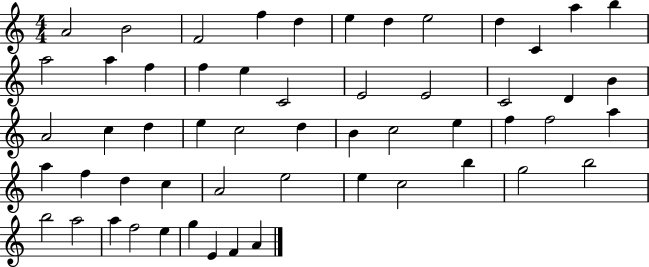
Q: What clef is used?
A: treble